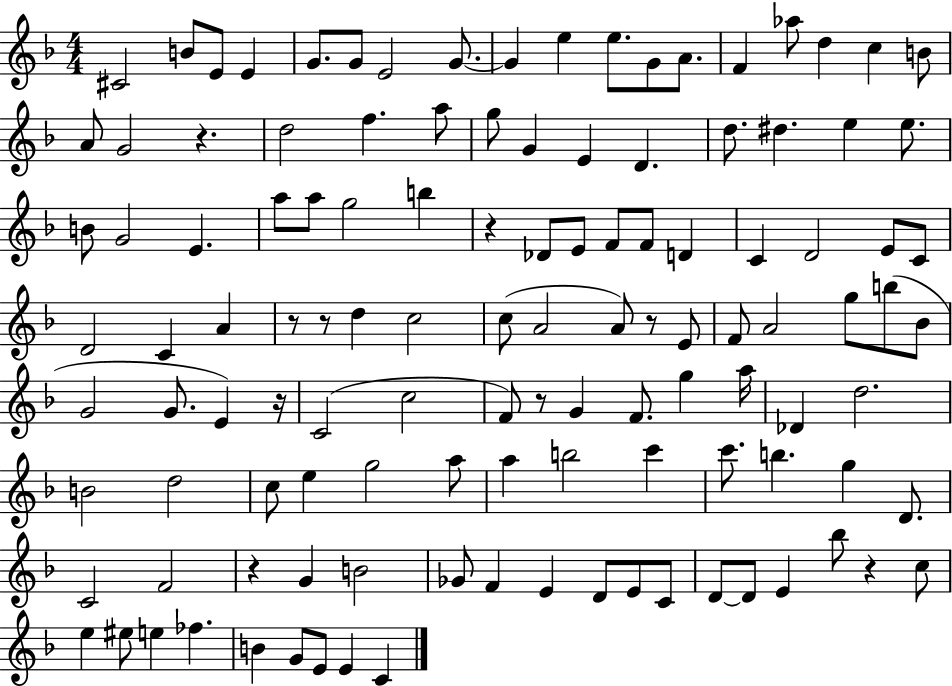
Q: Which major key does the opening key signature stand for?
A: F major